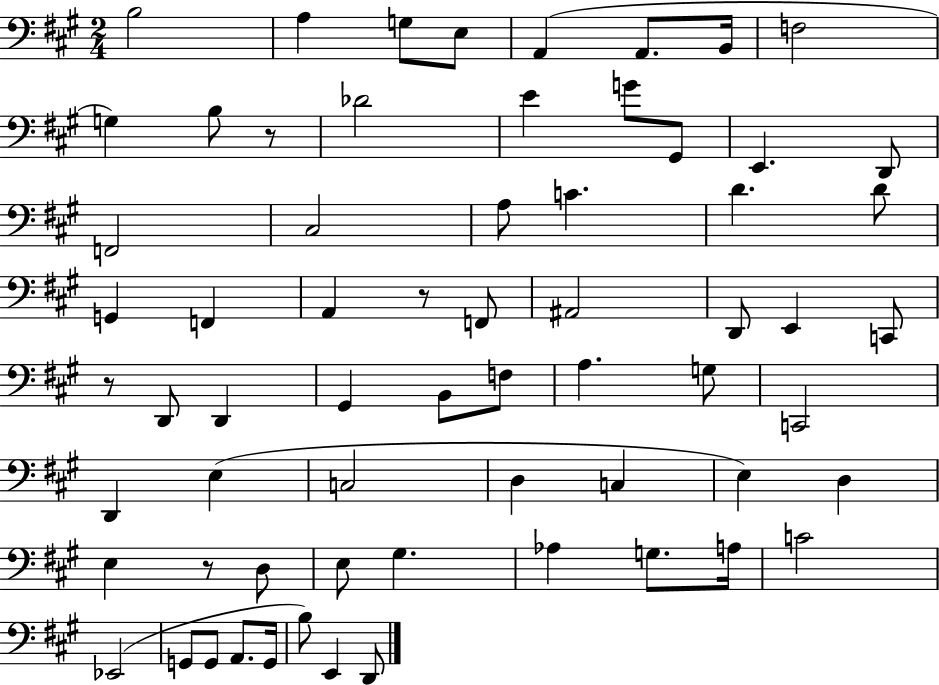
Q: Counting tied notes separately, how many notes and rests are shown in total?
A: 65